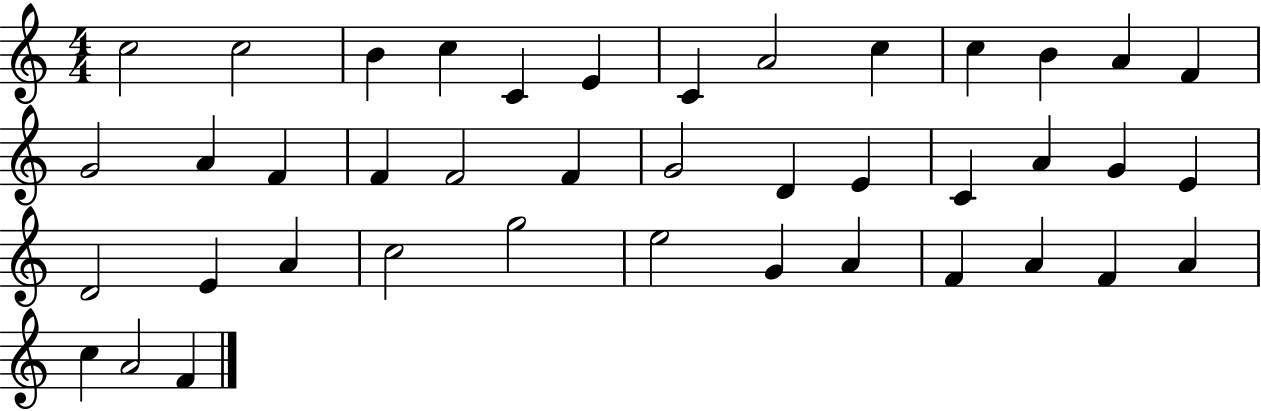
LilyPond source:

{
  \clef treble
  \numericTimeSignature
  \time 4/4
  \key c \major
  c''2 c''2 | b'4 c''4 c'4 e'4 | c'4 a'2 c''4 | c''4 b'4 a'4 f'4 | \break g'2 a'4 f'4 | f'4 f'2 f'4 | g'2 d'4 e'4 | c'4 a'4 g'4 e'4 | \break d'2 e'4 a'4 | c''2 g''2 | e''2 g'4 a'4 | f'4 a'4 f'4 a'4 | \break c''4 a'2 f'4 | \bar "|."
}